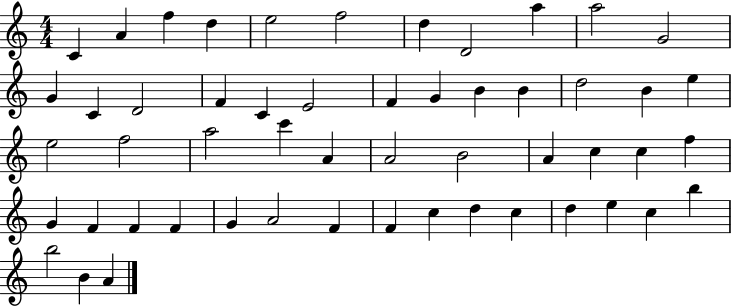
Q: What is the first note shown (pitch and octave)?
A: C4